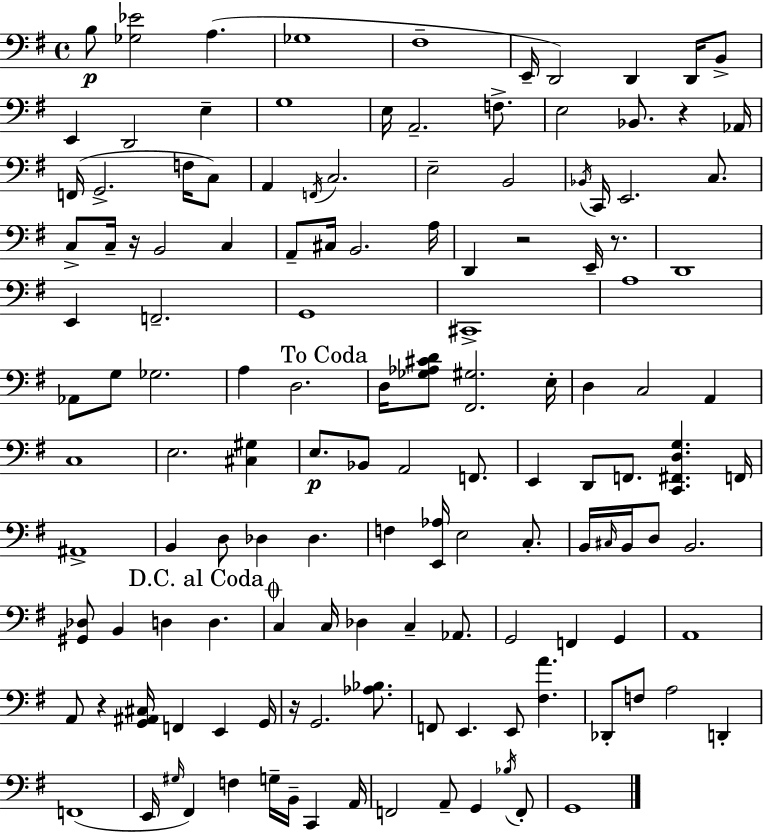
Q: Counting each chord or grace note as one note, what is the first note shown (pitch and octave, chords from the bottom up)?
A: B3